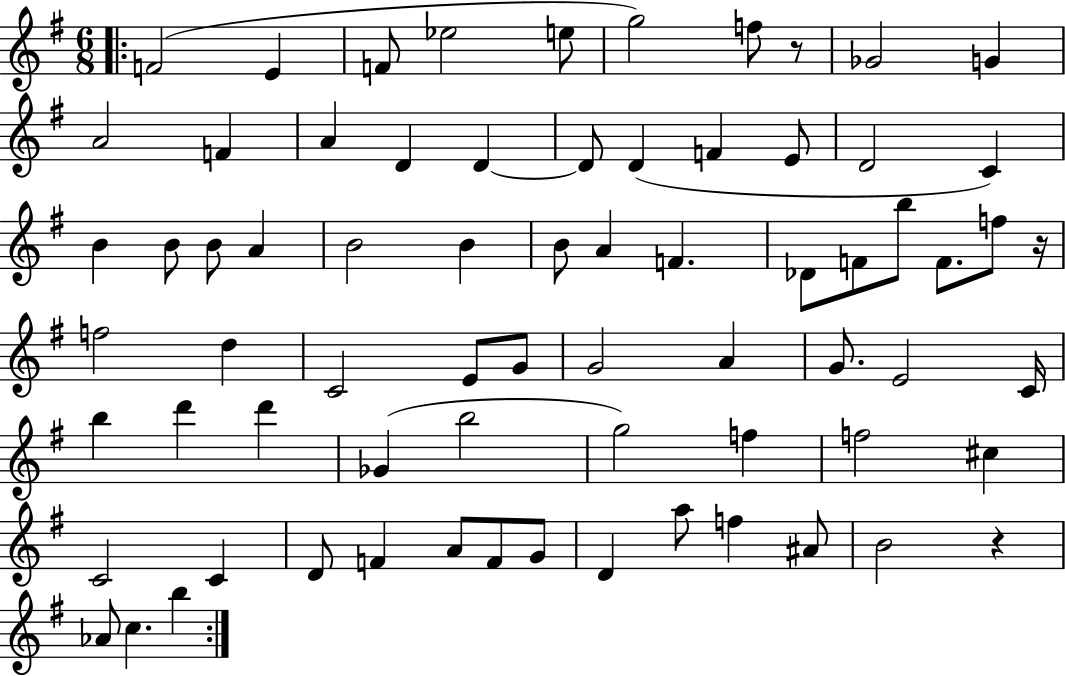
F4/h E4/q F4/e Eb5/h E5/e G5/h F5/e R/e Gb4/h G4/q A4/h F4/q A4/q D4/q D4/q D4/e D4/q F4/q E4/e D4/h C4/q B4/q B4/e B4/e A4/q B4/h B4/q B4/e A4/q F4/q. Db4/e F4/e B5/e F4/e. F5/e R/s F5/h D5/q C4/h E4/e G4/e G4/h A4/q G4/e. E4/h C4/s B5/q D6/q D6/q Gb4/q B5/h G5/h F5/q F5/h C#5/q C4/h C4/q D4/e F4/q A4/e F4/e G4/e D4/q A5/e F5/q A#4/e B4/h R/q Ab4/e C5/q. B5/q